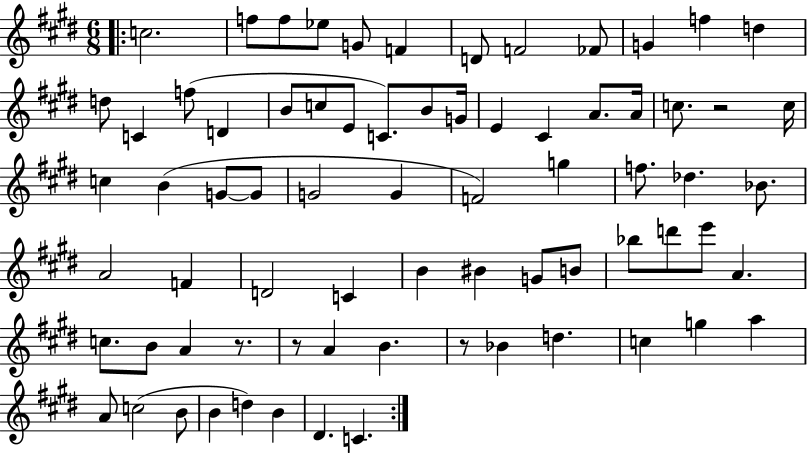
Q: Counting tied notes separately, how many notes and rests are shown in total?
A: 73